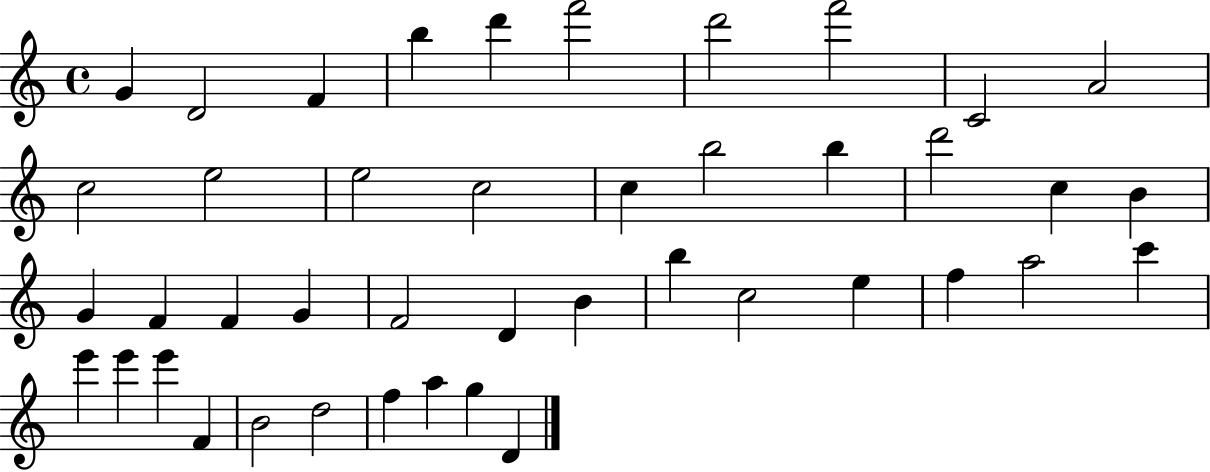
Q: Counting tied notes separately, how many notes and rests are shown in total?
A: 43